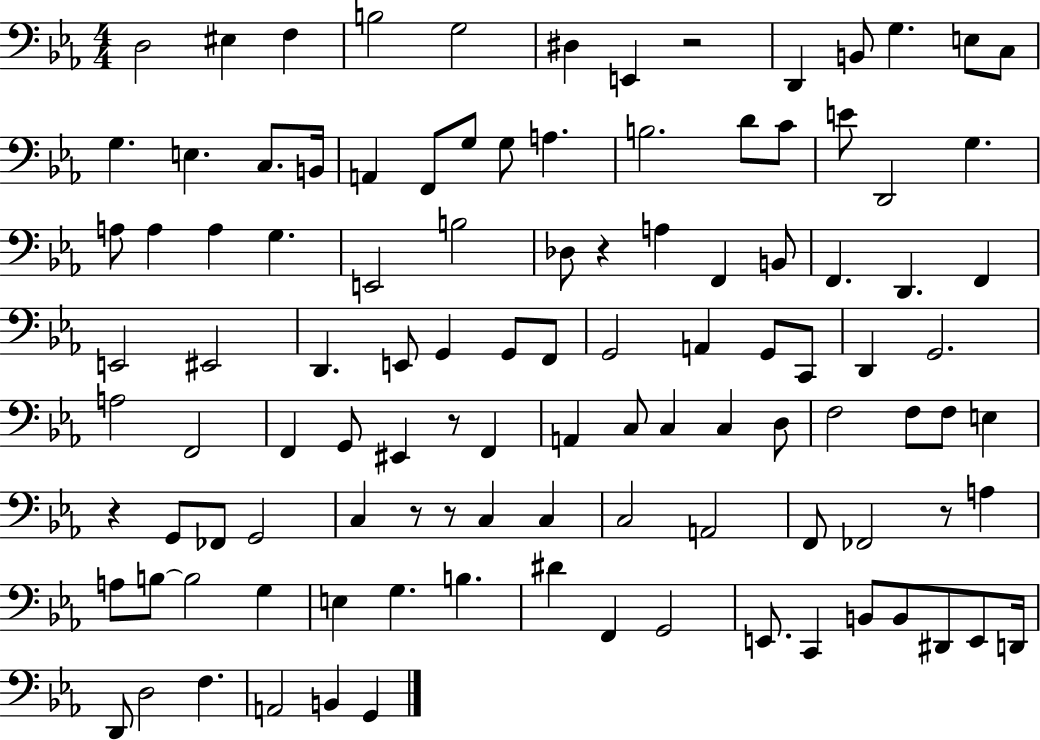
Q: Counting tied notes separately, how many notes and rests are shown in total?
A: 109